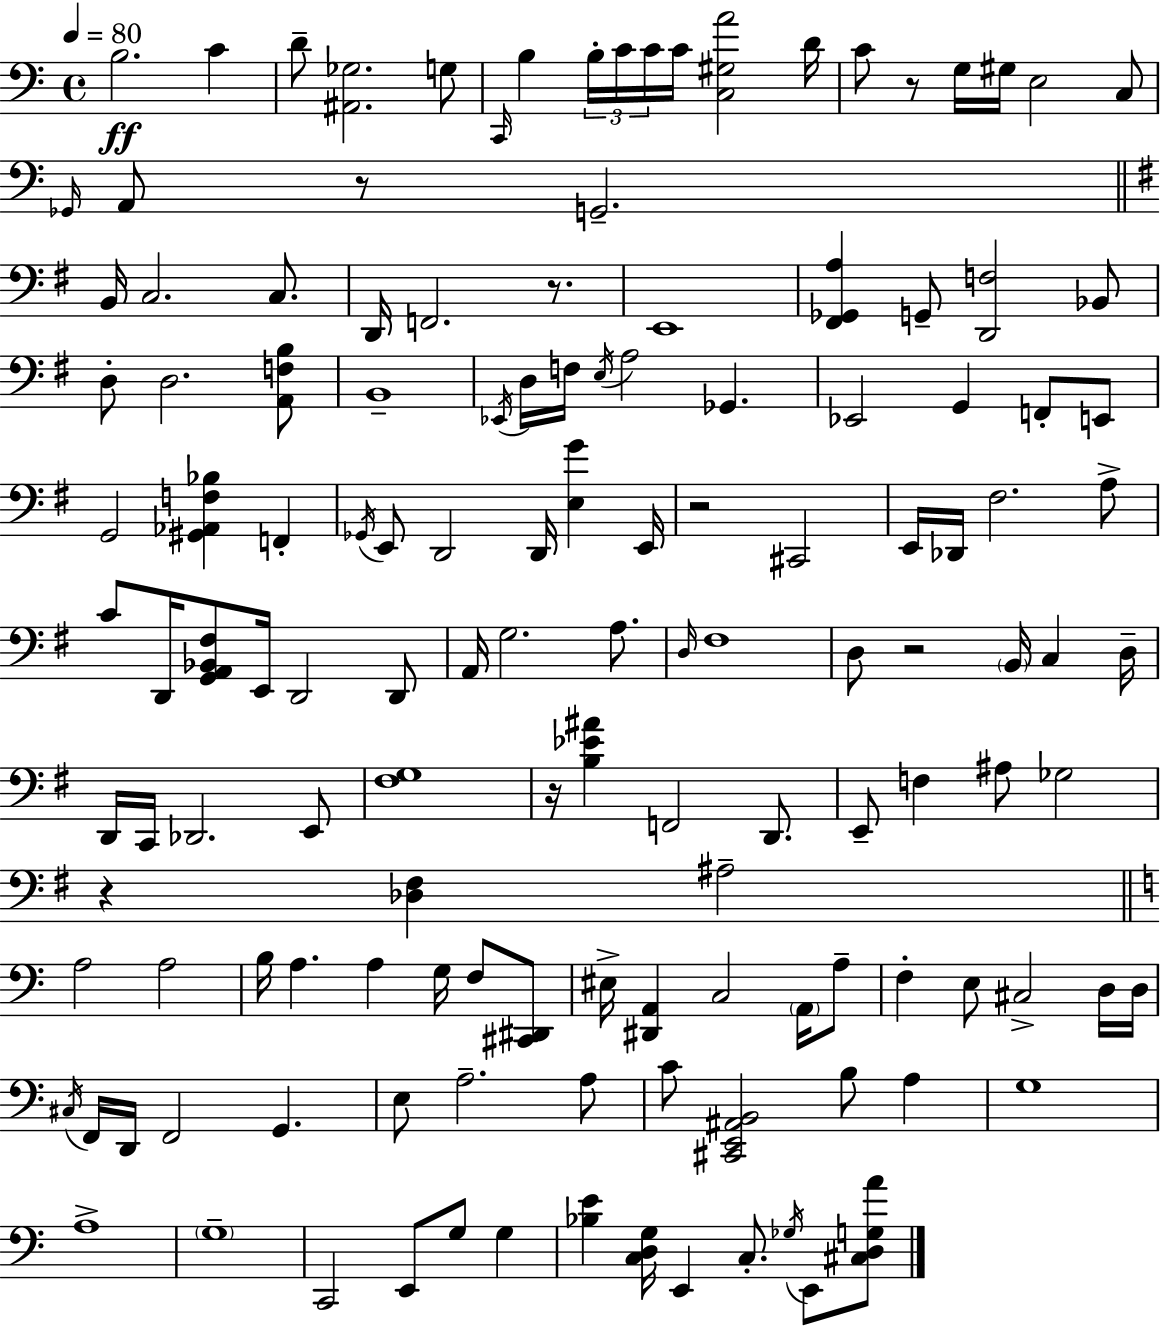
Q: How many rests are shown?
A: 7